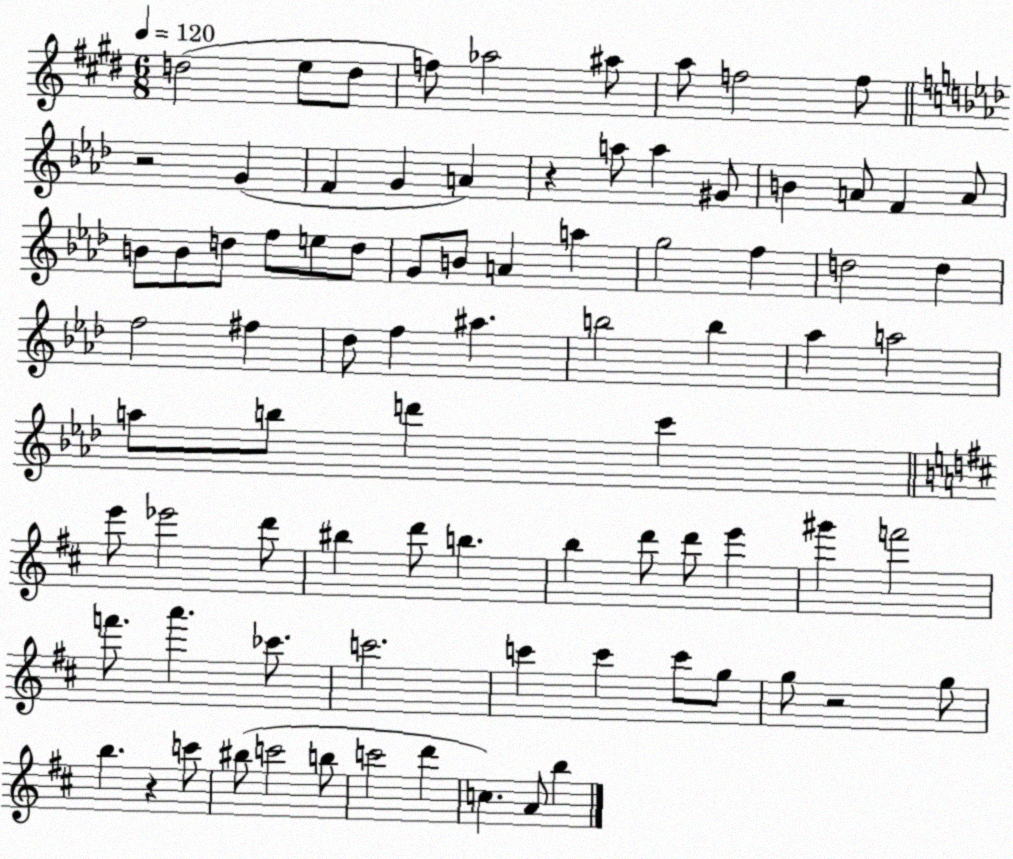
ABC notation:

X:1
T:
M:6/8
L:1/8
Q:1/4=120
K:E
(=d4 e =d | =f) _a4 ^a | a =f4 =f ||
K:Ab
z4 (G2 | F2 G2 =A2) | z2 =a =a2 ^G | =B2 =A F2 =A |
=B =B =d f =e =d | G =B =A2 =a2 | g4 f2 | =d4 =d2 |
f4 ^f2 | d f2 ^a3 | =b4 =b2 | a2 =a4 |
=a =b =d'2 c'2 ||
K:D
e' _e'4 d' | ^b2 d' =b3 | b2 d' d' e'2 | ^g'2 =f'4 |
=f'3/2 a'3 _c'3/2 | =c'6 | =c'2 =c'2 =c' g | g z4 g |
b3 z2 =c' | (^b =c'4 =b | =c'4 d'2 | =c3) A b2 |]